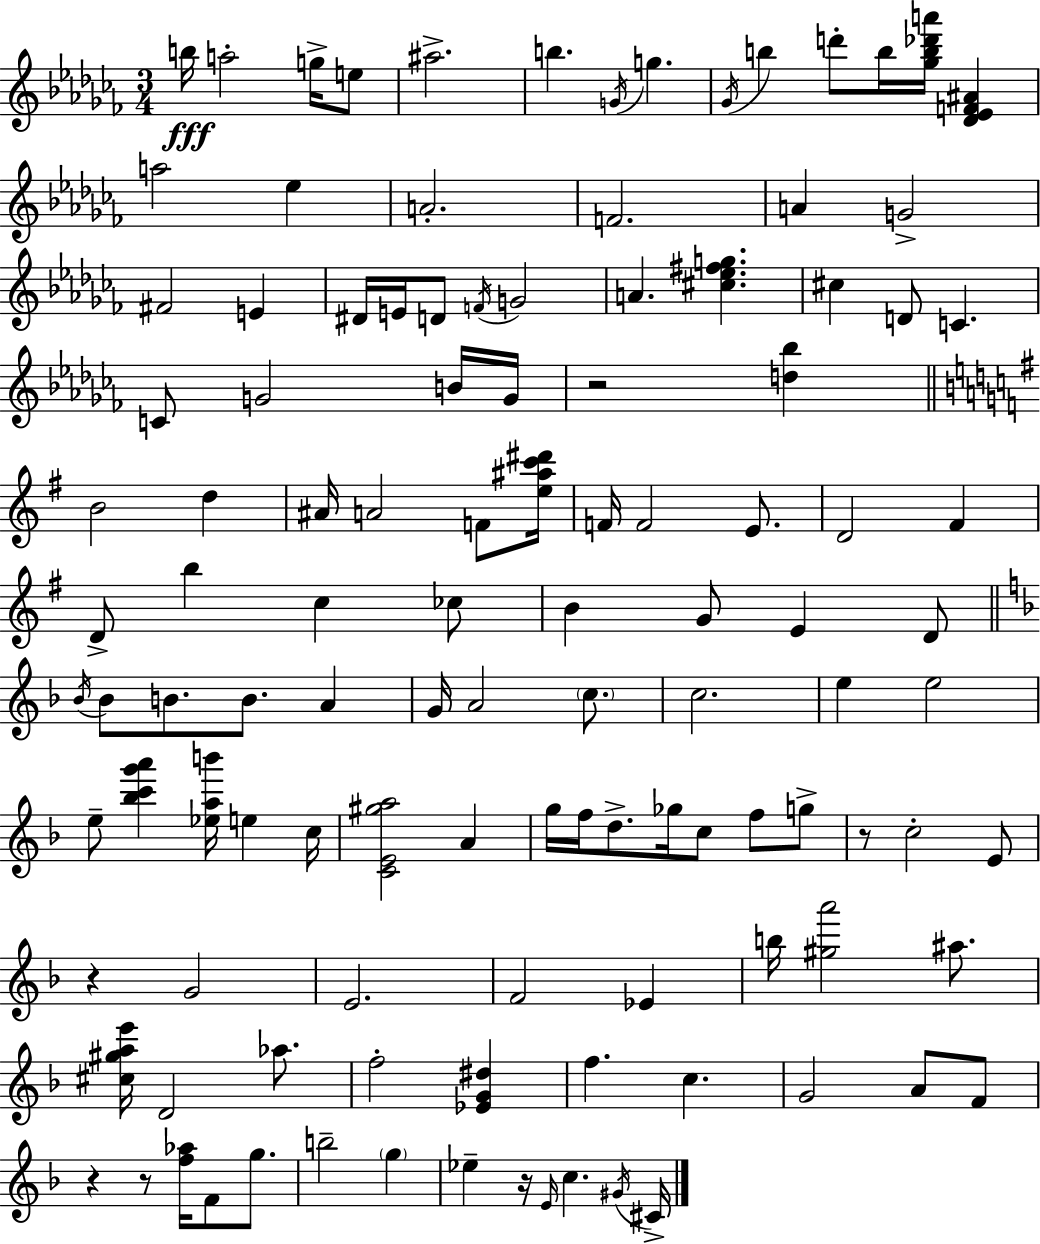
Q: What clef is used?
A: treble